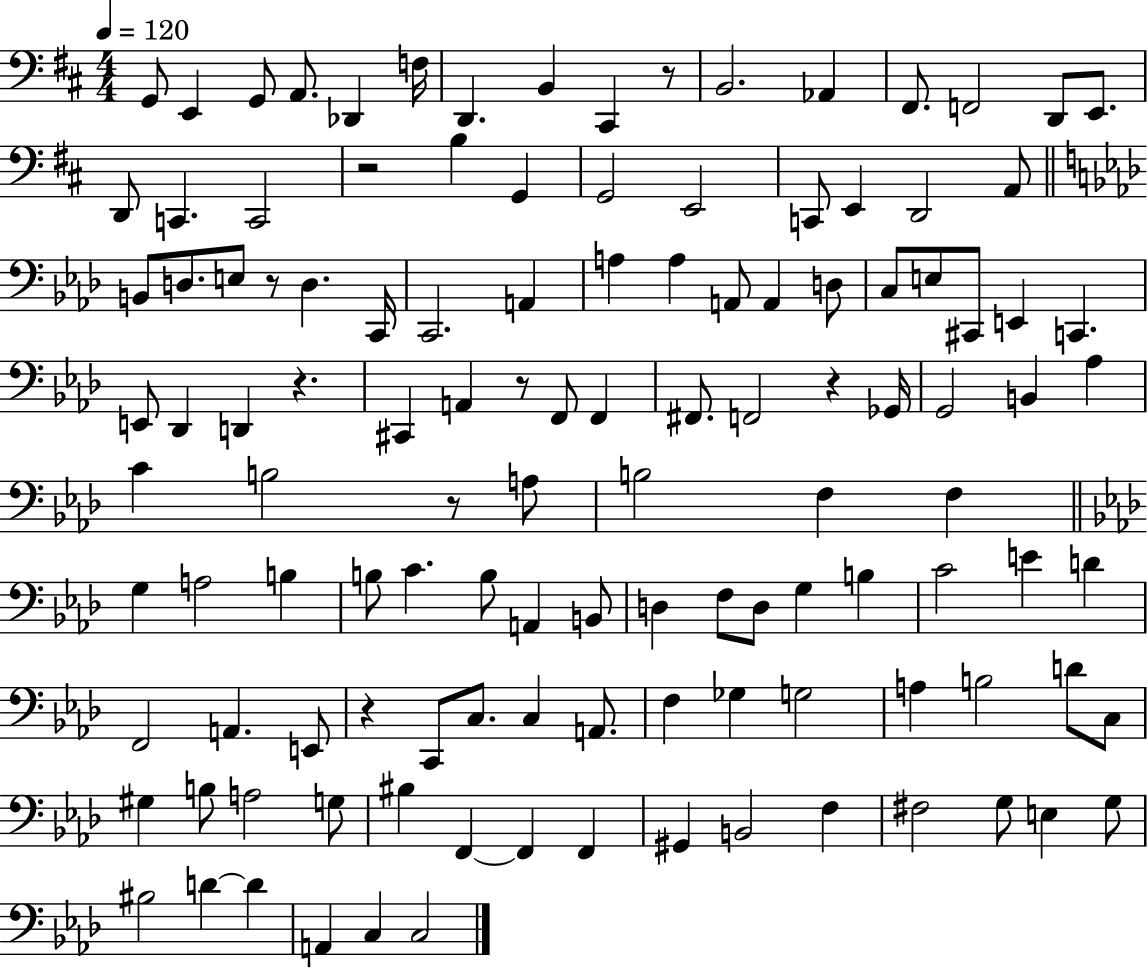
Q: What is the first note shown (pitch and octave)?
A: G2